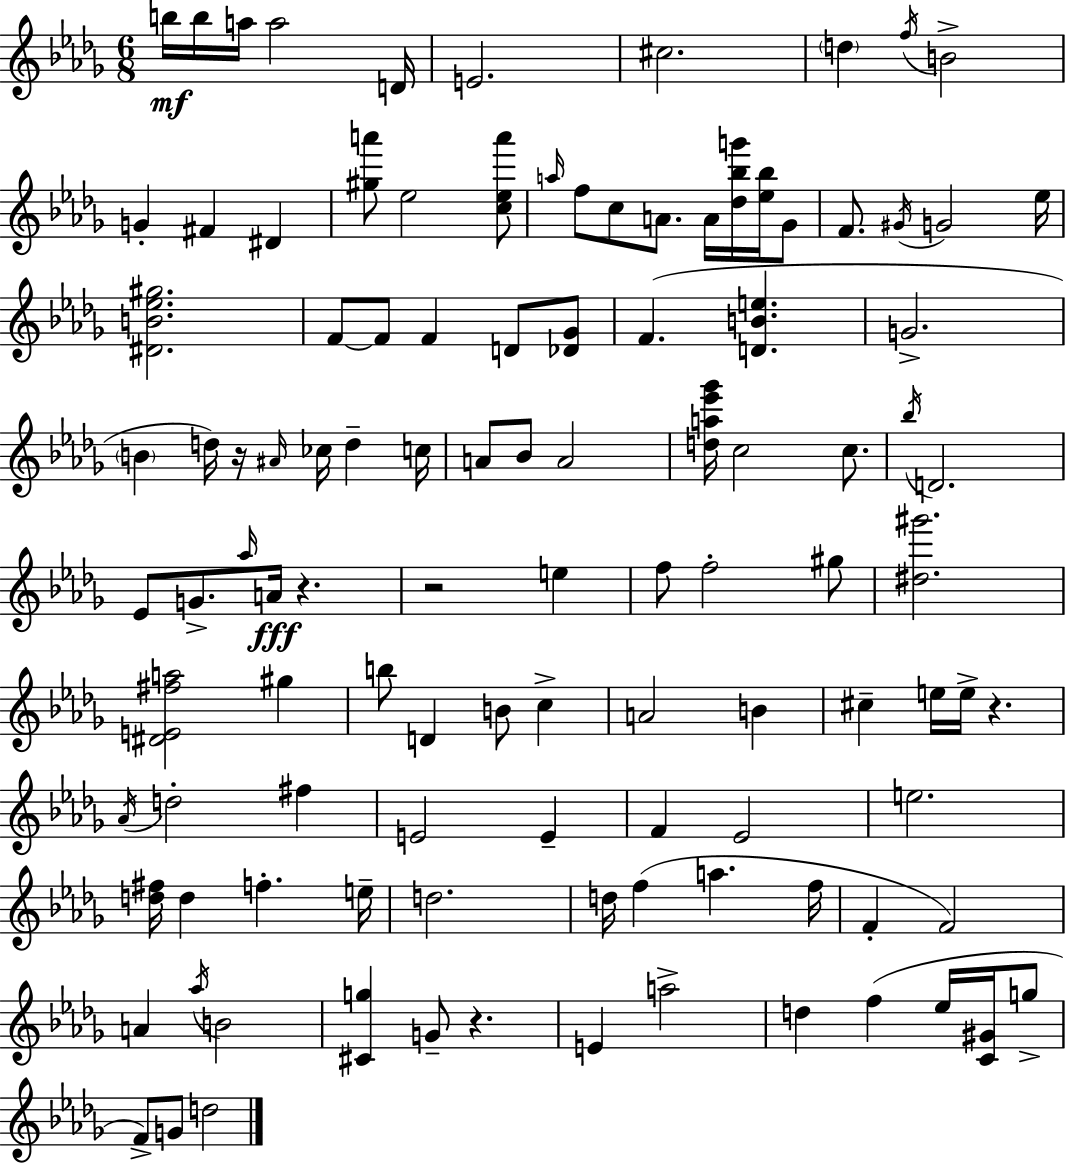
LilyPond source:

{
  \clef treble
  \numericTimeSignature
  \time 6/8
  \key bes \minor
  b''16\mf b''16 a''16 a''2 d'16 | e'2. | cis''2. | \parenthesize d''4 \acciaccatura { f''16 } b'2-> | \break g'4-. fis'4 dis'4 | <gis'' a'''>8 ees''2 <c'' ees'' a'''>8 | \grace { a''16 } f''8 c''8 a'8. a'16 <des'' bes'' g'''>16 <ees'' bes''>16 ges'8 | f'8. \acciaccatura { gis'16 } g'2 ees''16 | \break <dis' b' ees'' gis''>2. | f'8~ f'8 f'4 d'8 <des' ges'>8 | f'4.( <d' b' e''>4. | g'2.-> | \break \parenthesize b'4 d''16) r16 \grace { ais'16 } ces''16 d''4-- c''16 | a'8 bes'8 a'2 | <d'' a'' ees''' ges'''>16 c''2 c''8. | \acciaccatura { bes''16 } d'2. | \break ees'8 g'8.-> \grace { aes''16 } a'16\fff r4. | r2 e''4 | f''8 f''2-. gis''8 | <dis'' gis'''>2. | \break <dis' e' fis'' a''>2 gis''4 | b''8 d'4 b'8 c''4-> | a'2 b'4 | cis''4-- e''16 e''16-> r4. | \break \acciaccatura { aes'16 } d''2-. fis''4 | e'2 e'4-- | f'4 ees'2 | e''2. | \break <d'' fis''>16 d''4 f''4.-. e''16-- | d''2. | d''16 f''4( a''4. f''16 | f'4-. f'2) | \break a'4 \acciaccatura { aes''16 } b'2 | <cis' g''>4 g'8-- r4. | e'4 a''2-> | d''4 f''4( ees''16 <c' gis'>16 g''8-> | \break f'8->) g'8 d''2 | \bar "|."
}